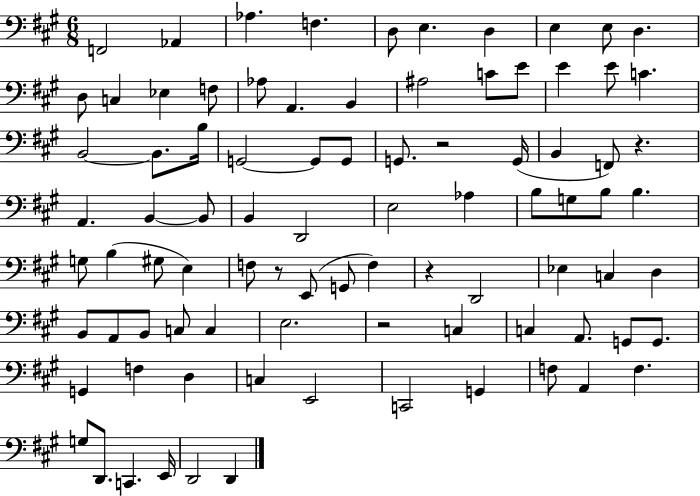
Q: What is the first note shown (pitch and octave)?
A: F2